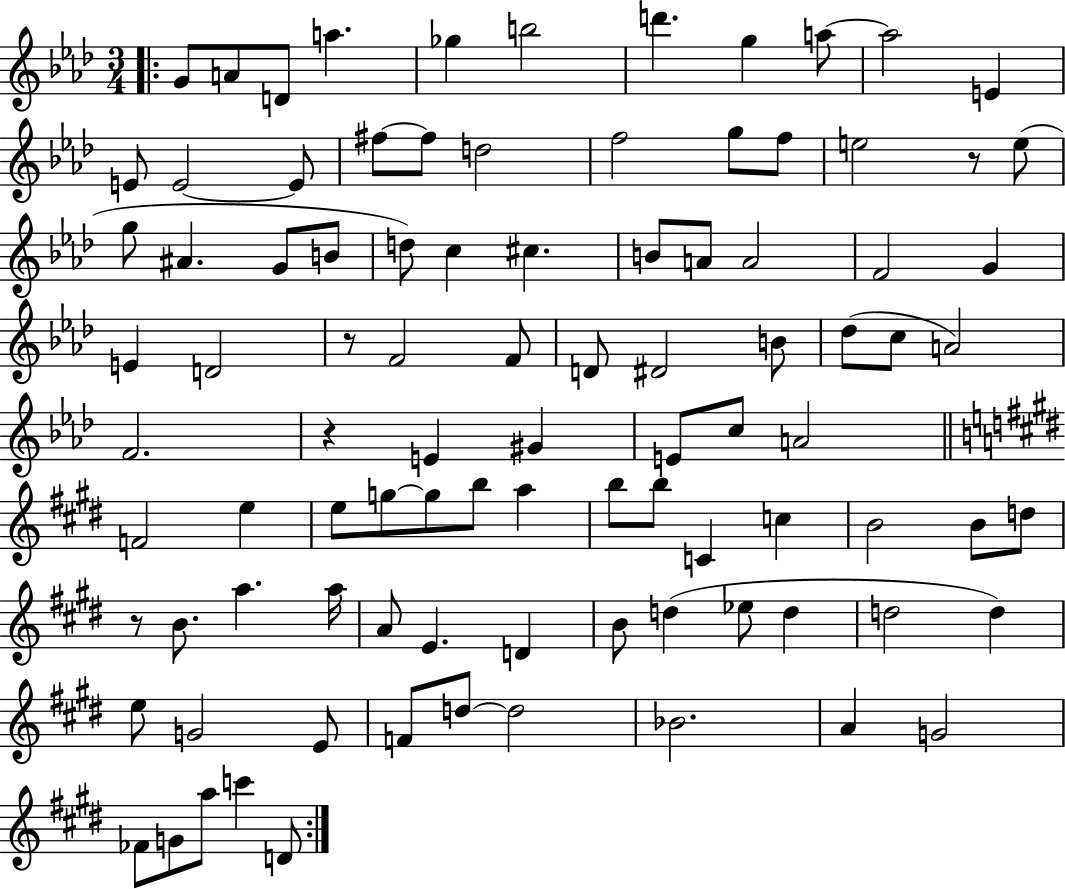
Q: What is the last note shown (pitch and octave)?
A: D4